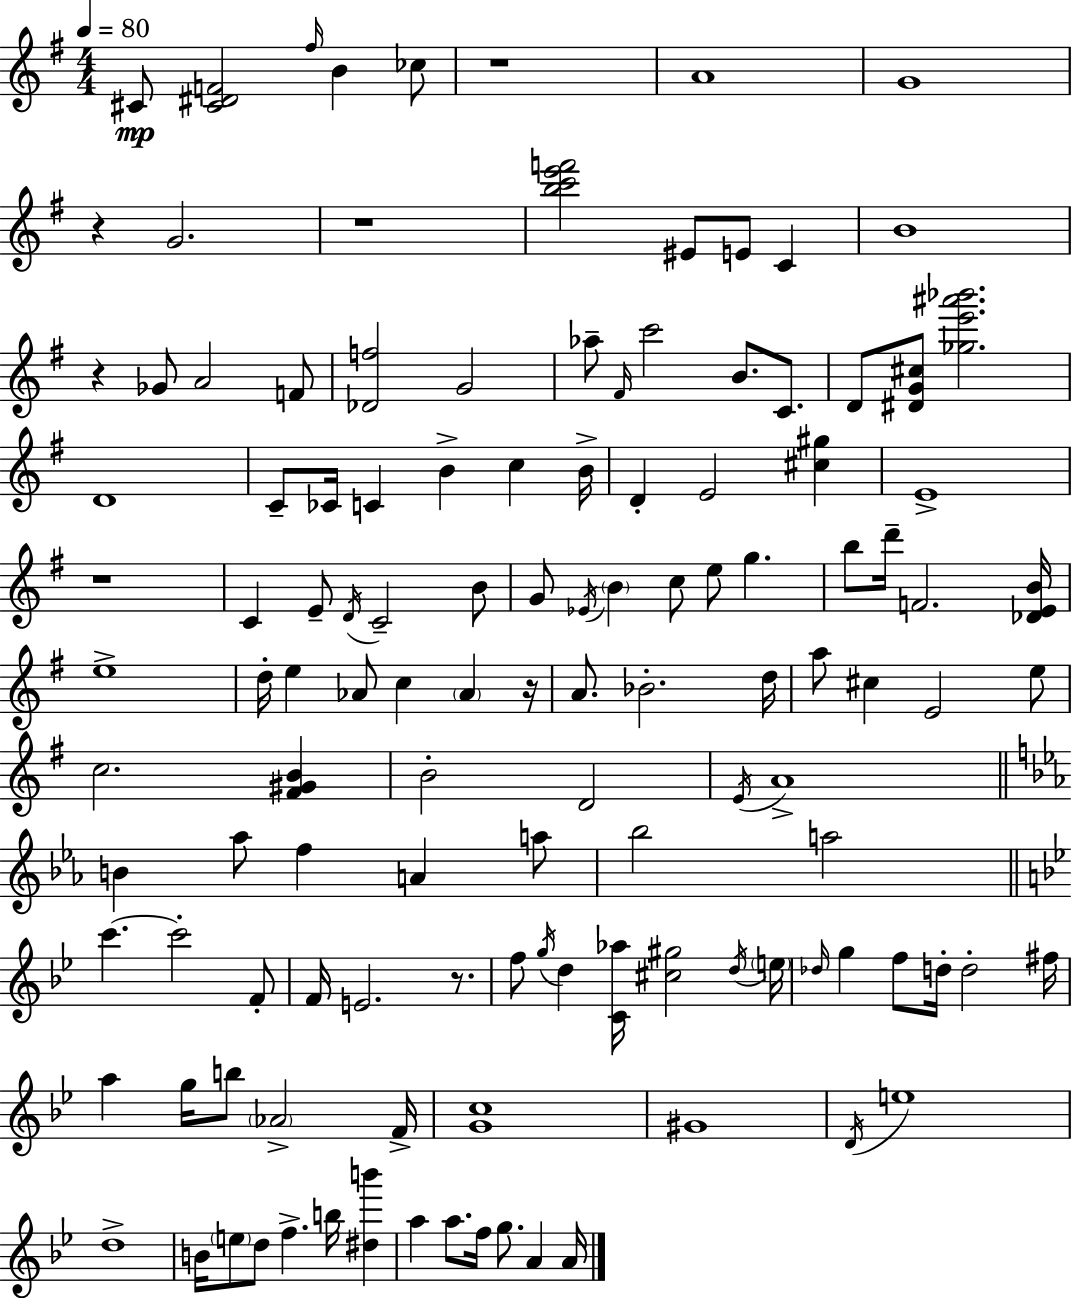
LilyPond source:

{
  \clef treble
  \numericTimeSignature
  \time 4/4
  \key e \minor
  \tempo 4 = 80
  cis'8\mp <cis' dis' f'>2 \grace { fis''16 } b'4 ces''8 | r1 | a'1 | g'1 | \break r4 g'2. | r1 | <b'' c''' e''' f'''>2 eis'8 e'8 c'4 | b'1 | \break r4 ges'8 a'2 f'8 | <des' f''>2 g'2 | aes''8-- \grace { fis'16 } c'''2 b'8. c'8. | d'8 <dis' g' cis''>8 <ges'' e''' ais''' bes'''>2. | \break d'1 | c'8-- ces'16 c'4 b'4-> c''4 b'16-> | d'4-. e'2 <cis'' gis''>4 | e'1-> | \break r1 | c'4 e'8-- \acciaccatura { d'16 } c'2-- b'8 | g'8 \acciaccatura { ees'16 } \parenthesize b'4 c''8 e''8 g''4. | b''8 d'''16-- f'2. <des' e' b'>16 | \break e''1-> | d''16-. e''4 aes'8 c''4 \parenthesize aes'4 r16 | a'8. bes'2.-. d''16 | a''8 cis''4 e'2 e''8 | \break c''2. <fis' gis' b'>4 | b'2-. d'2 | \acciaccatura { e'16 } a'1-> | \bar "||" \break \key c \minor b'4 aes''8 f''4 a'4 a''8 | bes''2 a''2 | \bar "||" \break \key g \minor c'''4.~ c'''2-. f'8-. | f'16 e'2. r8. | f''8 \acciaccatura { g''16 } d''4 <c' aes''>16 <cis'' gis''>2 \acciaccatura { d''16 } \parenthesize e''16 | \grace { des''16 } g''4 f''8 d''16-. d''2-. fis''16 | \break a''4 g''16 b''8 \parenthesize aes'2-> f'16-> | <g' c''>1 | gis'1 | \acciaccatura { d'16 } e''1 | \break d''1-> | b'16 \parenthesize e''8 d''8 f''4.-> b''16 <dis'' b'''>4 | a''4 a''8. f''16 g''8. a'4 a'16 | \bar "|."
}